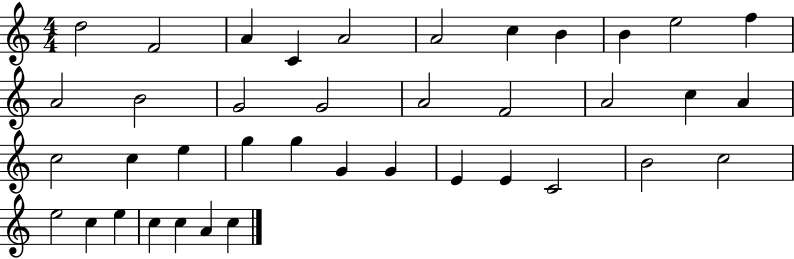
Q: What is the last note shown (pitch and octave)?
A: C5